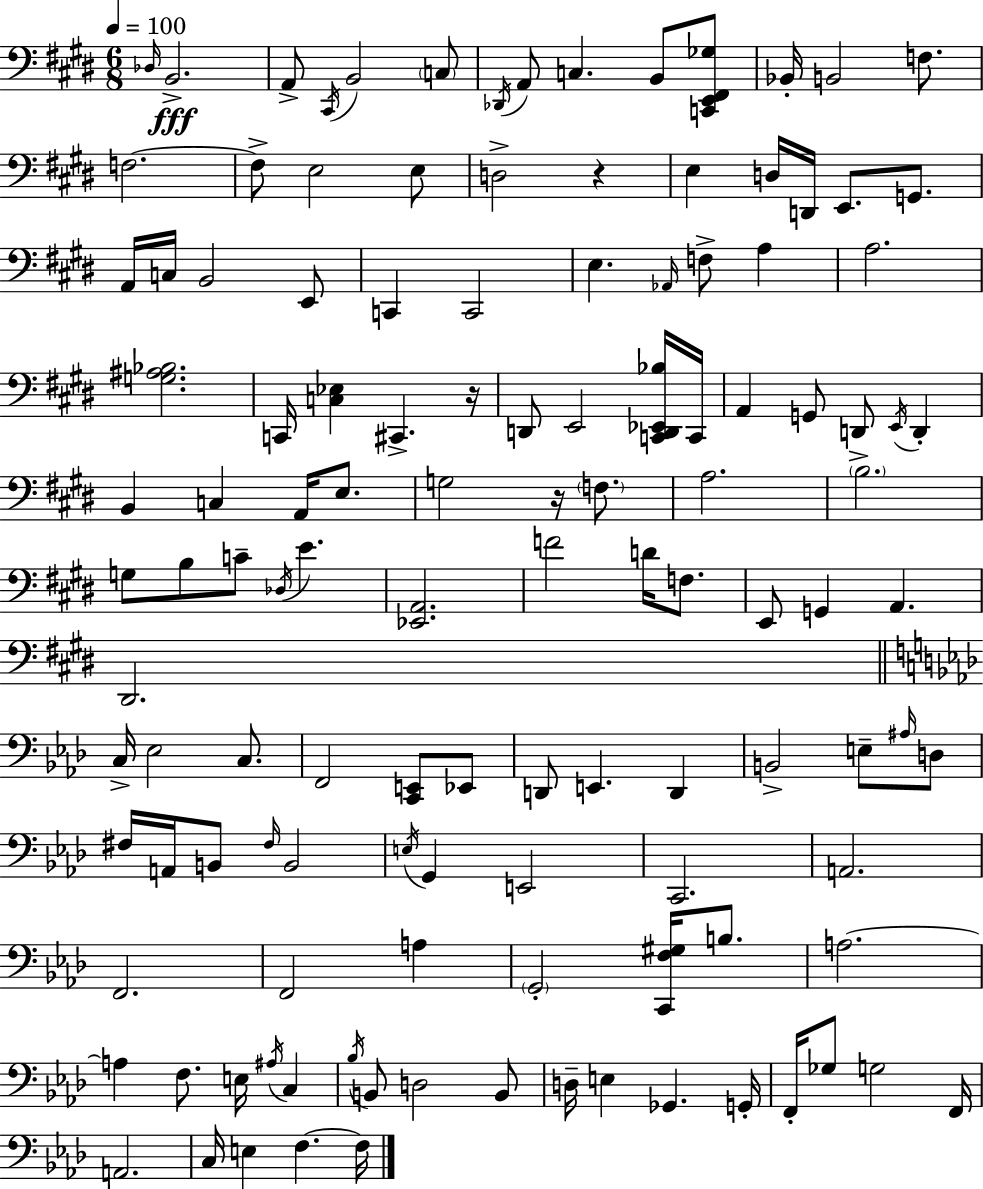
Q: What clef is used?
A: bass